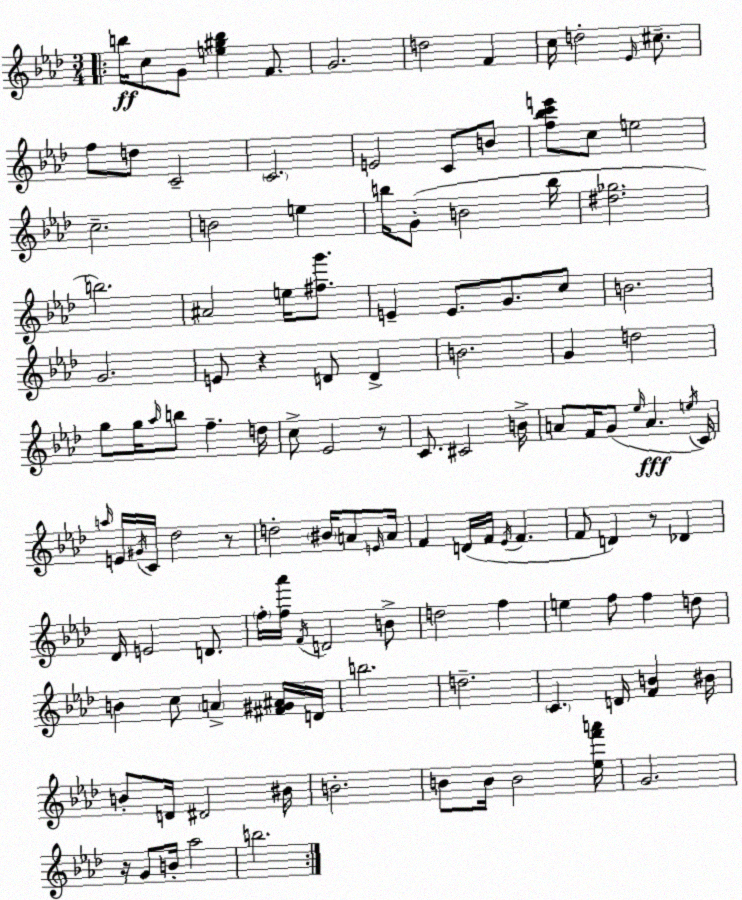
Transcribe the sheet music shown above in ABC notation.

X:1
T:
M:3/4
L:1/8
K:Ab
|: !ff!=b/2 c G [=e^g=b]2 F3/2 | G6 | =d4 F2 | c/2 .=d4 {E/2} !tenuto!^c3/2 |
f =d !tenuto!C4 | C6 | =E4 C =B | [fbc'=e'] c =e4 |
!tenuto!c6 | =B4 =e2 | =b/2 (.G =B4 =b/2 | [^d_g]6 |
=b6) | ^A4 =e/2 [^fg']3/2 | !tenuto!=E2 =E3/2 G3/2 c | =B6 |
G6 | =E z2 =D !accent!=D2 | =B6 | G2 =d4 |
g g/2 {a/2} =b !tenuto!f3 =d/2 | !accent!c E4 z | C3/2 ^C4 !accent!=B/2 | =A F/2 (G {e/2} !fff!=A3 {/=e/2} C/2) |
{=a/2} =E/2 {/^G/2} C/2 d4 z | .=d4 ^B/2 =A {=E/2} =A/2 | F2 (=D/2 F/2 {/E/2} F3 | F =D2) z _D2 |
D/2 =E4 =D3/2 | .f/2 [fa']/2 {/F/2} =D4 !accent!=B | =d4 f2 | =e2 f f2 =d |
=B2 c !accent!=A2 [^F^G^A]/2 =D/2 | =b6 | !tenuto!=d6 | C3 =D/2 [F=B]2 ^B/2 |
.=B =D/2 ^D4 ^B/2 | .=B6 | =B =B/2 =B4 [ef'=a']/2 | G6 |
z/2 G .=B/2 a4 | =b6 :|